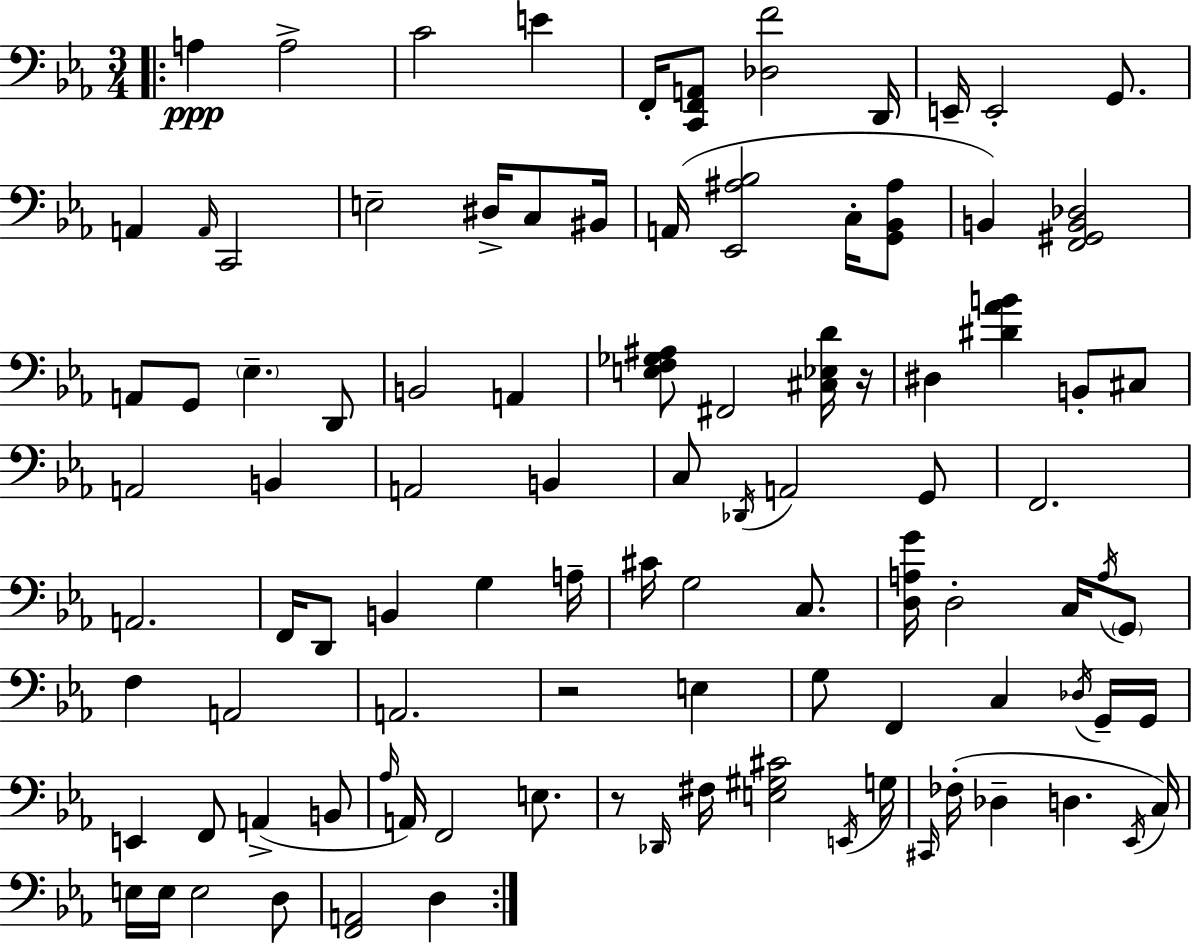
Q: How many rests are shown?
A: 3